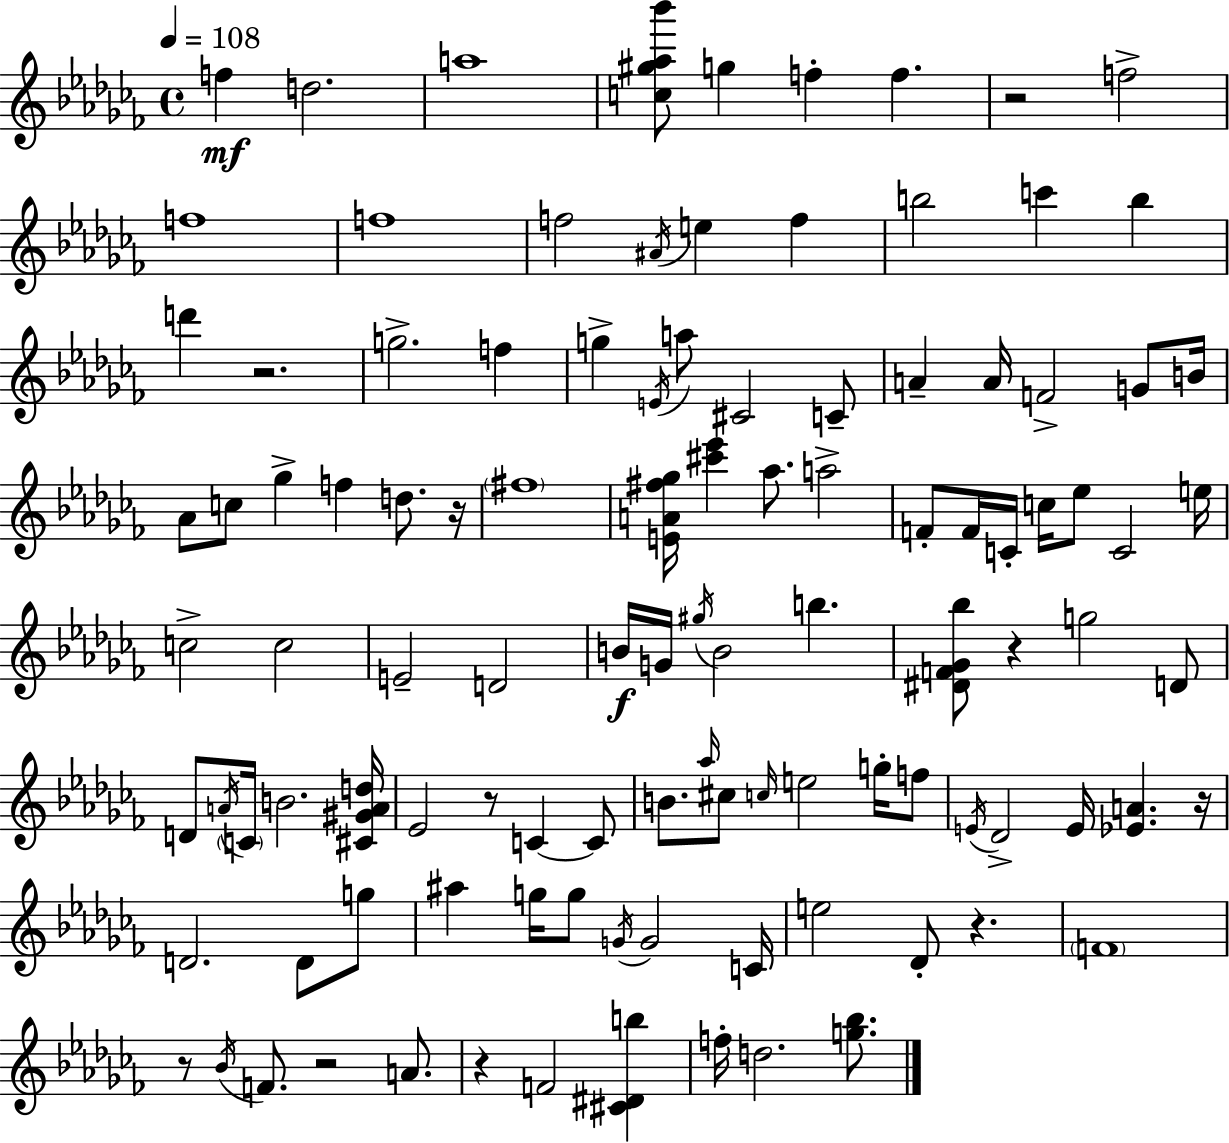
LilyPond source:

{
  \clef treble
  \time 4/4
  \defaultTimeSignature
  \key aes \minor
  \tempo 4 = 108
  f''4\mf d''2. | a''1 | <c'' gis'' aes'' bes'''>8 g''4 f''4-. f''4. | r2 f''2-> | \break f''1 | f''1 | f''2 \acciaccatura { ais'16 } e''4 f''4 | b''2 c'''4 b''4 | \break d'''4 r2. | g''2.-> f''4 | g''4-> \acciaccatura { e'16 } a''8 cis'2 c'8-- | a'4-- a'16 f'2-> g'8 b'16 | \break aes'8 c''8 ges''4-> f''4 d''8. r16 | \parenthesize fis''1 | <e' a' fis'' ges''>16 <cis''' ees'''>4 aes''8. a''2-> | f'8-. f'16 c'16-. c''16 ees''8 c'2 e''16 | \break c''2-> c''2 | e'2-- d'2 | b'16\f g'16 \acciaccatura { gis''16 } b'2 b''4. | <dis' f' ges' bes''>8 r4 g''2 d'8 | \break d'8 \acciaccatura { a'16 } \parenthesize c'16 b'2. <cis' gis' a' d''>16 | ees'2 r8 c'4~ c'8 | b'8. \grace { aes''16 } cis''8 \grace { c''16 } e''2 g''16-. f''8 | \acciaccatura { e'16 } des'2-> e'16 <ees' a'>4. r16 | \break d'2. d'8 g''8 | ais''4 g''16 g''8 \acciaccatura { g'16 } g'2 c'16 | e''2 des'8-. r4. | \parenthesize f'1 | \break r8 \acciaccatura { bes'16 } f'8. r2 a'8. | r4 f'2 <cis' dis' b''>4 | f''16-. d''2. <g'' bes''>8. | \bar "|."
}